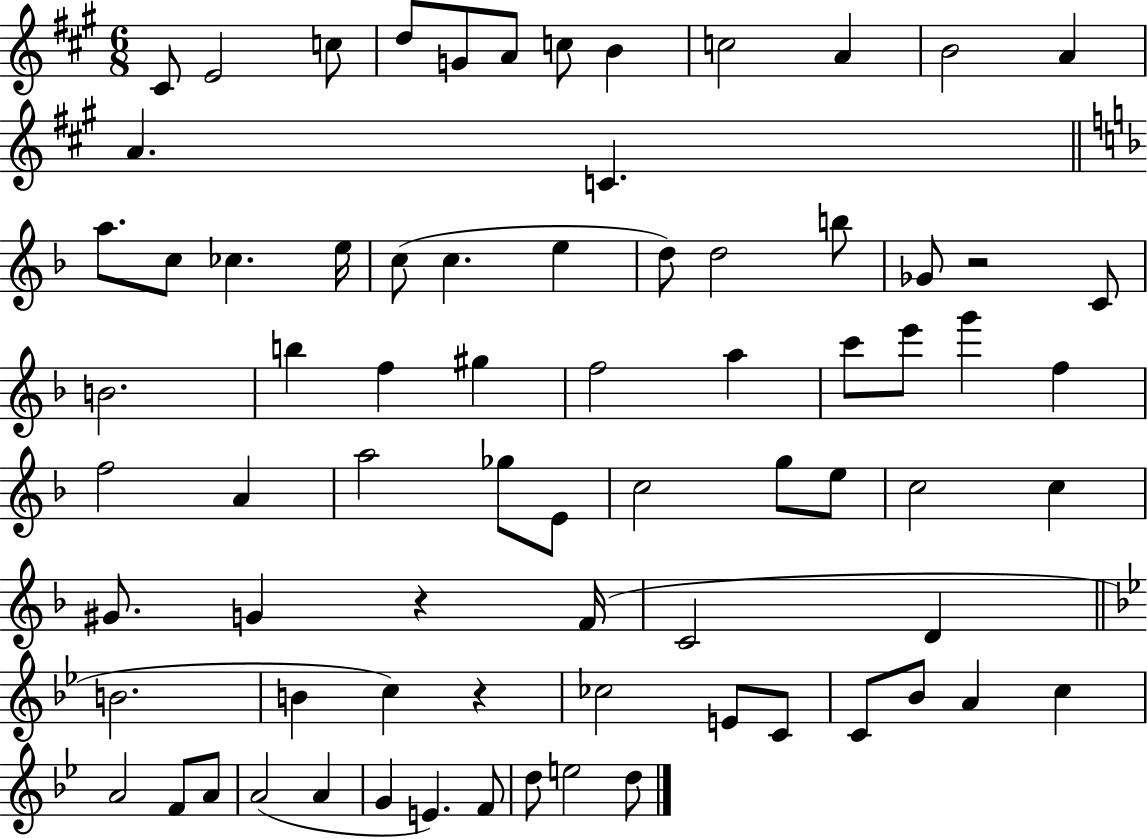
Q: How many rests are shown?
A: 3